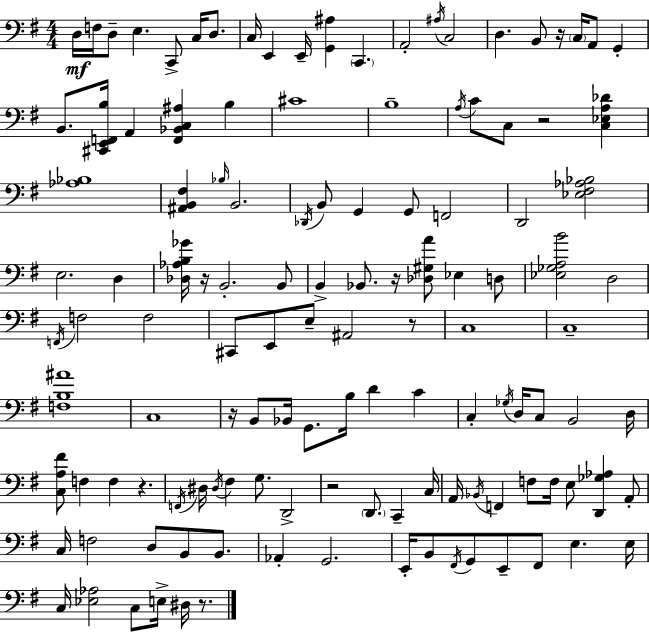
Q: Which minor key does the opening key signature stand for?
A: E minor